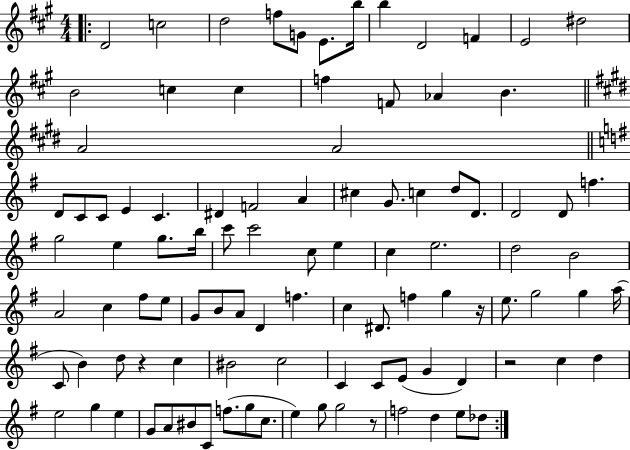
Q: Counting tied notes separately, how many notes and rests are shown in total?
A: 100